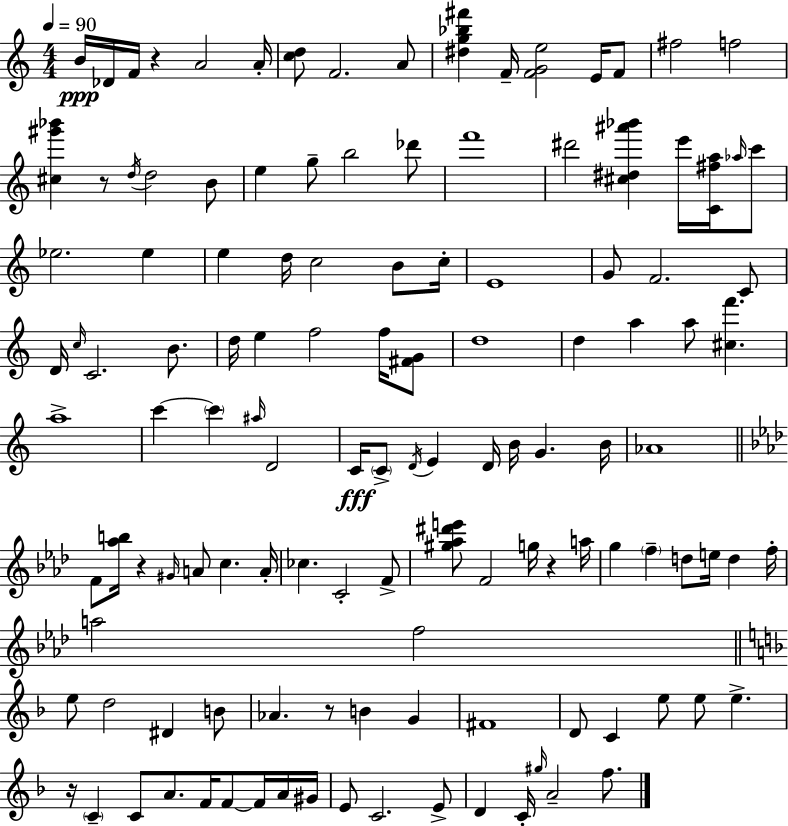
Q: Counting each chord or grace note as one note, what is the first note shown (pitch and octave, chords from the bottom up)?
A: B4